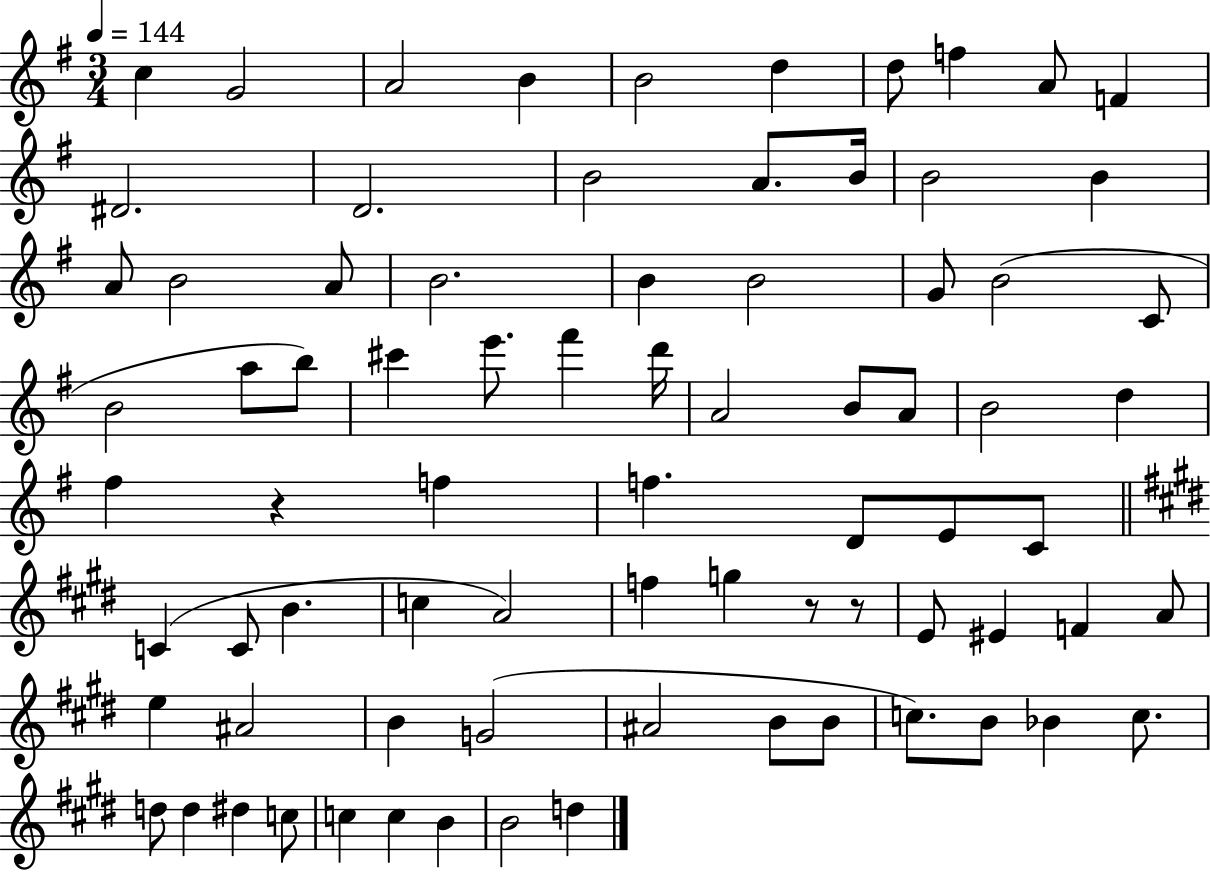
C5/q G4/h A4/h B4/q B4/h D5/q D5/e F5/q A4/e F4/q D#4/h. D4/h. B4/h A4/e. B4/s B4/h B4/q A4/e B4/h A4/e B4/h. B4/q B4/h G4/e B4/h C4/e B4/h A5/e B5/e C#6/q E6/e. F#6/q D6/s A4/h B4/e A4/e B4/h D5/q F#5/q R/q F5/q F5/q. D4/e E4/e C4/e C4/q C4/e B4/q. C5/q A4/h F5/q G5/q R/e R/e E4/e E#4/q F4/q A4/e E5/q A#4/h B4/q G4/h A#4/h B4/e B4/e C5/e. B4/e Bb4/q C5/e. D5/e D5/q D#5/q C5/e C5/q C5/q B4/q B4/h D5/q